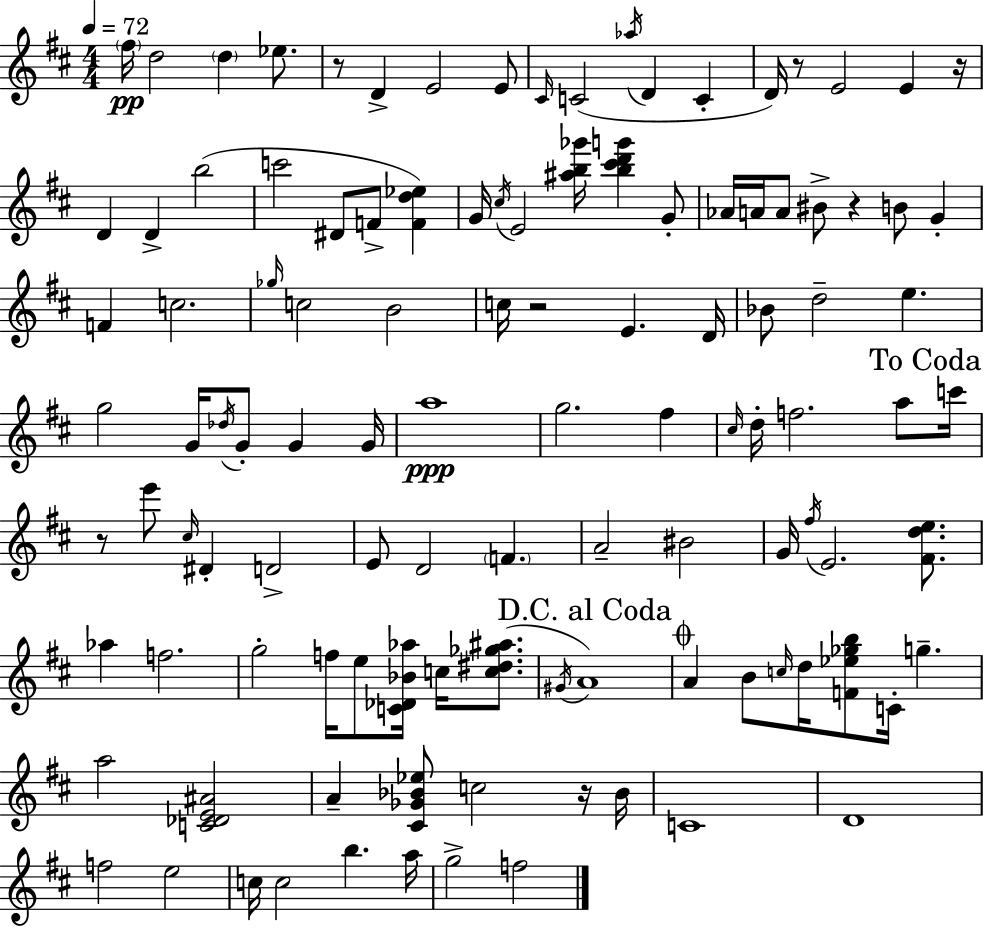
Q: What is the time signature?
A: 4/4